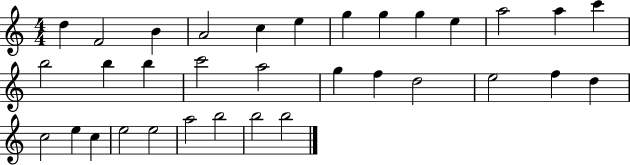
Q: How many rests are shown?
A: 0